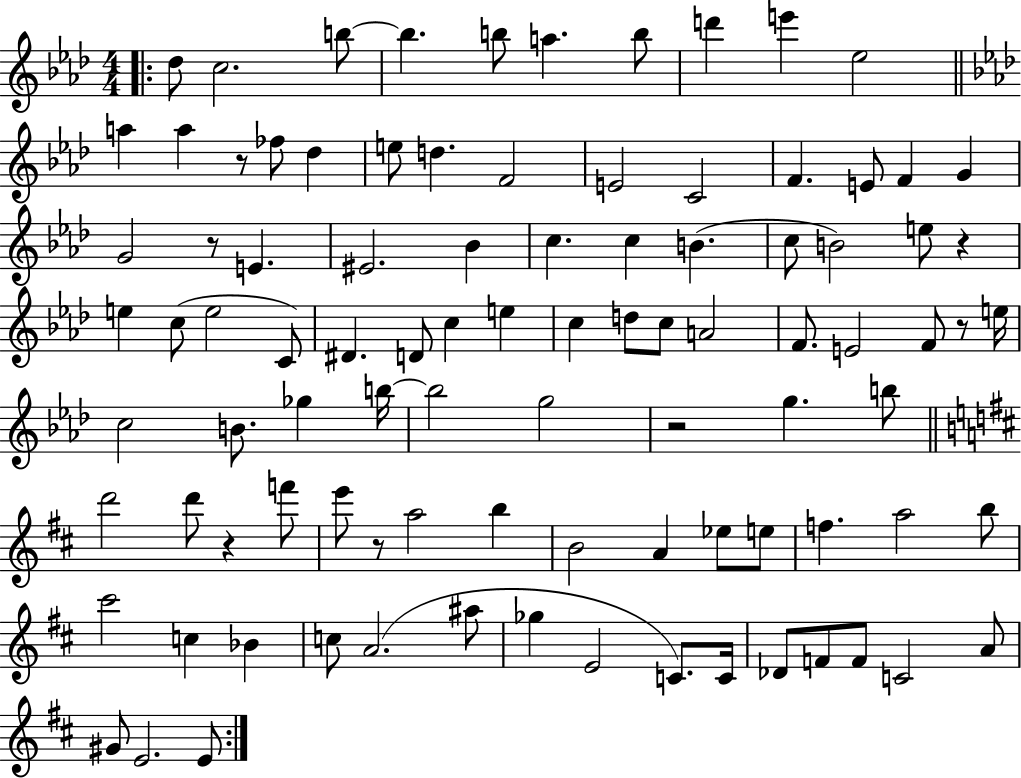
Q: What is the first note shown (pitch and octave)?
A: Db5